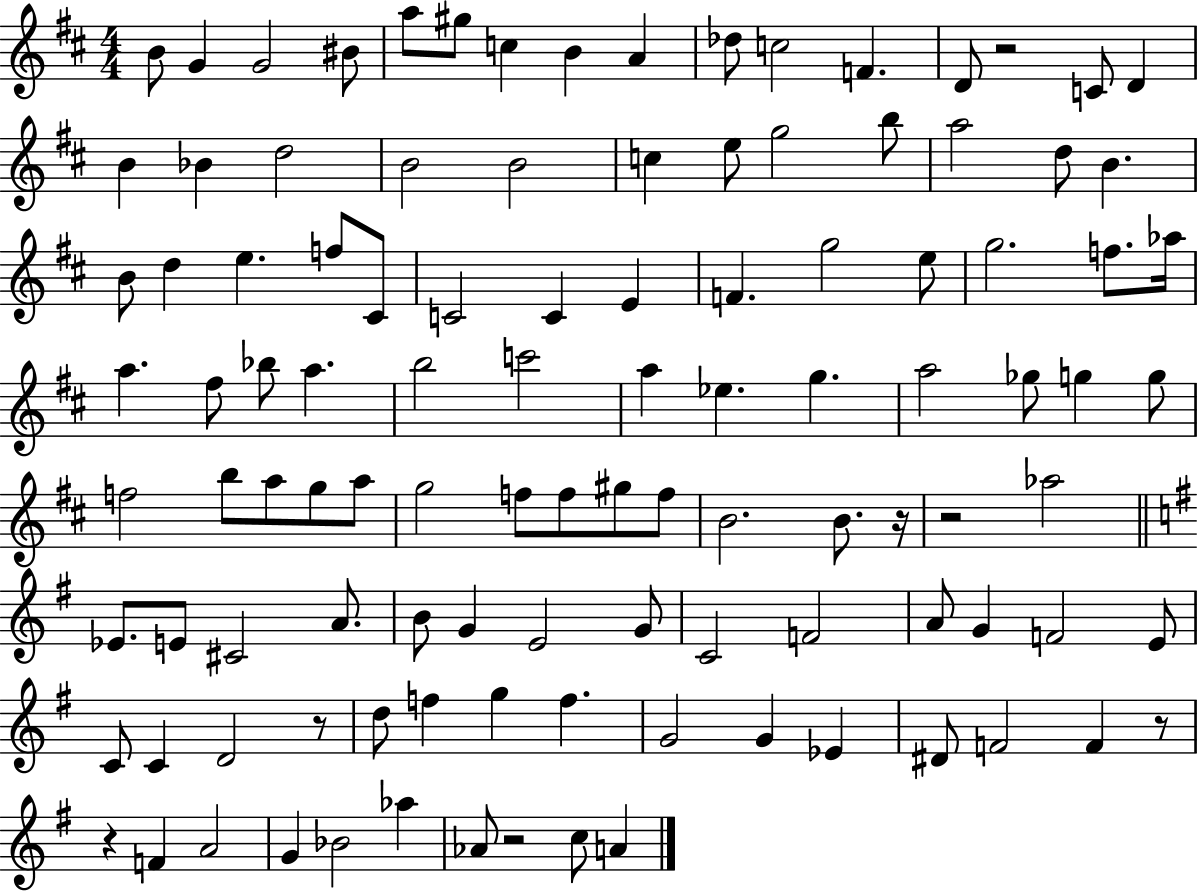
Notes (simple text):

B4/e G4/q G4/h B#4/e A5/e G#5/e C5/q B4/q A4/q Db5/e C5/h F4/q. D4/e R/h C4/e D4/q B4/q Bb4/q D5/h B4/h B4/h C5/q E5/e G5/h B5/e A5/h D5/e B4/q. B4/e D5/q E5/q. F5/e C#4/e C4/h C4/q E4/q F4/q. G5/h E5/e G5/h. F5/e. Ab5/s A5/q. F#5/e Bb5/e A5/q. B5/h C6/h A5/q Eb5/q. G5/q. A5/h Gb5/e G5/q G5/e F5/h B5/e A5/e G5/e A5/e G5/h F5/e F5/e G#5/e F5/e B4/h. B4/e. R/s R/h Ab5/h Eb4/e. E4/e C#4/h A4/e. B4/e G4/q E4/h G4/e C4/h F4/h A4/e G4/q F4/h E4/e C4/e C4/q D4/h R/e D5/e F5/q G5/q F5/q. G4/h G4/q Eb4/q D#4/e F4/h F4/q R/e R/q F4/q A4/h G4/q Bb4/h Ab5/q Ab4/e R/h C5/e A4/q